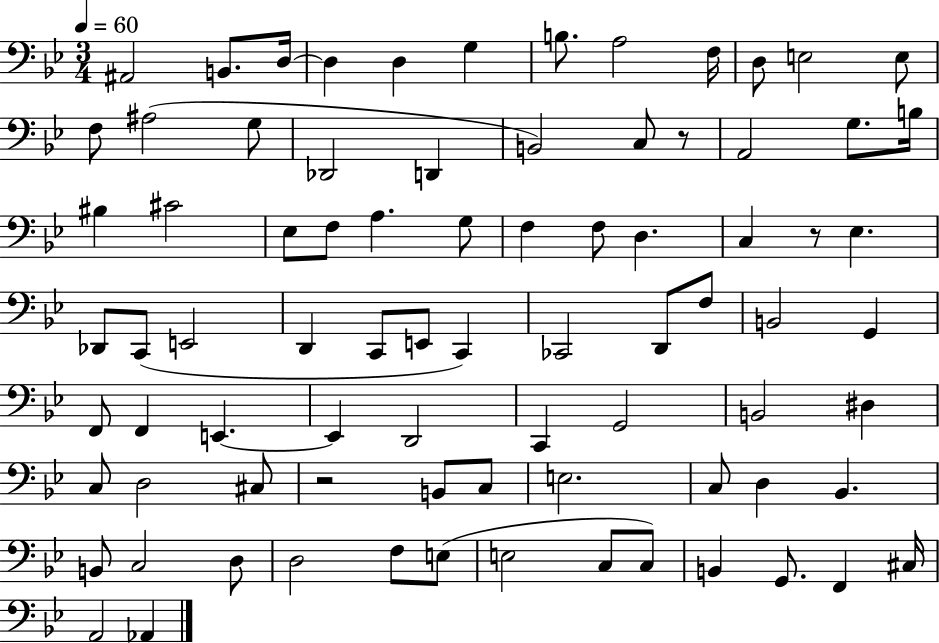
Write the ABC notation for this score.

X:1
T:
M:3/4
L:1/8
Q:1/4=60
K:Bb clef=bass
^A,,4 =B,,3/2 D,/2- | D,2 D,2 G,2 | =B,3/2 A,4 F,/2 | D, =E,4 =E, |
F, (^A,4 G, | _D,,4 =D,,2 | =B,,4) C, z | A,,4 G,3/2 =B,/2 |
^B,2 ^C4 | E, F, A,3 G, | F,2 F, D,3 | C,2 z E,3 |
_D,, (C,, =E,,4 | D,,2 C,, =E,, C,,2) | _C,,4 D,, F, | =B,,4 G,,2 |
F,, F,,2 =E,,3- | =E,,2 D,,4 | C,,2 G,,4 | =B,,4 ^D,2 |
C, D,4 ^C, | z4 =B,, C, | =E,6 | C, D,2 B,,3 |
=B,, C,4 D, | D,4 F, (=E, | =E,4 C, C,) | =B,,2 G,,3/2 F,,2 ^C,/2 |
A,,4 _A,,2 |]